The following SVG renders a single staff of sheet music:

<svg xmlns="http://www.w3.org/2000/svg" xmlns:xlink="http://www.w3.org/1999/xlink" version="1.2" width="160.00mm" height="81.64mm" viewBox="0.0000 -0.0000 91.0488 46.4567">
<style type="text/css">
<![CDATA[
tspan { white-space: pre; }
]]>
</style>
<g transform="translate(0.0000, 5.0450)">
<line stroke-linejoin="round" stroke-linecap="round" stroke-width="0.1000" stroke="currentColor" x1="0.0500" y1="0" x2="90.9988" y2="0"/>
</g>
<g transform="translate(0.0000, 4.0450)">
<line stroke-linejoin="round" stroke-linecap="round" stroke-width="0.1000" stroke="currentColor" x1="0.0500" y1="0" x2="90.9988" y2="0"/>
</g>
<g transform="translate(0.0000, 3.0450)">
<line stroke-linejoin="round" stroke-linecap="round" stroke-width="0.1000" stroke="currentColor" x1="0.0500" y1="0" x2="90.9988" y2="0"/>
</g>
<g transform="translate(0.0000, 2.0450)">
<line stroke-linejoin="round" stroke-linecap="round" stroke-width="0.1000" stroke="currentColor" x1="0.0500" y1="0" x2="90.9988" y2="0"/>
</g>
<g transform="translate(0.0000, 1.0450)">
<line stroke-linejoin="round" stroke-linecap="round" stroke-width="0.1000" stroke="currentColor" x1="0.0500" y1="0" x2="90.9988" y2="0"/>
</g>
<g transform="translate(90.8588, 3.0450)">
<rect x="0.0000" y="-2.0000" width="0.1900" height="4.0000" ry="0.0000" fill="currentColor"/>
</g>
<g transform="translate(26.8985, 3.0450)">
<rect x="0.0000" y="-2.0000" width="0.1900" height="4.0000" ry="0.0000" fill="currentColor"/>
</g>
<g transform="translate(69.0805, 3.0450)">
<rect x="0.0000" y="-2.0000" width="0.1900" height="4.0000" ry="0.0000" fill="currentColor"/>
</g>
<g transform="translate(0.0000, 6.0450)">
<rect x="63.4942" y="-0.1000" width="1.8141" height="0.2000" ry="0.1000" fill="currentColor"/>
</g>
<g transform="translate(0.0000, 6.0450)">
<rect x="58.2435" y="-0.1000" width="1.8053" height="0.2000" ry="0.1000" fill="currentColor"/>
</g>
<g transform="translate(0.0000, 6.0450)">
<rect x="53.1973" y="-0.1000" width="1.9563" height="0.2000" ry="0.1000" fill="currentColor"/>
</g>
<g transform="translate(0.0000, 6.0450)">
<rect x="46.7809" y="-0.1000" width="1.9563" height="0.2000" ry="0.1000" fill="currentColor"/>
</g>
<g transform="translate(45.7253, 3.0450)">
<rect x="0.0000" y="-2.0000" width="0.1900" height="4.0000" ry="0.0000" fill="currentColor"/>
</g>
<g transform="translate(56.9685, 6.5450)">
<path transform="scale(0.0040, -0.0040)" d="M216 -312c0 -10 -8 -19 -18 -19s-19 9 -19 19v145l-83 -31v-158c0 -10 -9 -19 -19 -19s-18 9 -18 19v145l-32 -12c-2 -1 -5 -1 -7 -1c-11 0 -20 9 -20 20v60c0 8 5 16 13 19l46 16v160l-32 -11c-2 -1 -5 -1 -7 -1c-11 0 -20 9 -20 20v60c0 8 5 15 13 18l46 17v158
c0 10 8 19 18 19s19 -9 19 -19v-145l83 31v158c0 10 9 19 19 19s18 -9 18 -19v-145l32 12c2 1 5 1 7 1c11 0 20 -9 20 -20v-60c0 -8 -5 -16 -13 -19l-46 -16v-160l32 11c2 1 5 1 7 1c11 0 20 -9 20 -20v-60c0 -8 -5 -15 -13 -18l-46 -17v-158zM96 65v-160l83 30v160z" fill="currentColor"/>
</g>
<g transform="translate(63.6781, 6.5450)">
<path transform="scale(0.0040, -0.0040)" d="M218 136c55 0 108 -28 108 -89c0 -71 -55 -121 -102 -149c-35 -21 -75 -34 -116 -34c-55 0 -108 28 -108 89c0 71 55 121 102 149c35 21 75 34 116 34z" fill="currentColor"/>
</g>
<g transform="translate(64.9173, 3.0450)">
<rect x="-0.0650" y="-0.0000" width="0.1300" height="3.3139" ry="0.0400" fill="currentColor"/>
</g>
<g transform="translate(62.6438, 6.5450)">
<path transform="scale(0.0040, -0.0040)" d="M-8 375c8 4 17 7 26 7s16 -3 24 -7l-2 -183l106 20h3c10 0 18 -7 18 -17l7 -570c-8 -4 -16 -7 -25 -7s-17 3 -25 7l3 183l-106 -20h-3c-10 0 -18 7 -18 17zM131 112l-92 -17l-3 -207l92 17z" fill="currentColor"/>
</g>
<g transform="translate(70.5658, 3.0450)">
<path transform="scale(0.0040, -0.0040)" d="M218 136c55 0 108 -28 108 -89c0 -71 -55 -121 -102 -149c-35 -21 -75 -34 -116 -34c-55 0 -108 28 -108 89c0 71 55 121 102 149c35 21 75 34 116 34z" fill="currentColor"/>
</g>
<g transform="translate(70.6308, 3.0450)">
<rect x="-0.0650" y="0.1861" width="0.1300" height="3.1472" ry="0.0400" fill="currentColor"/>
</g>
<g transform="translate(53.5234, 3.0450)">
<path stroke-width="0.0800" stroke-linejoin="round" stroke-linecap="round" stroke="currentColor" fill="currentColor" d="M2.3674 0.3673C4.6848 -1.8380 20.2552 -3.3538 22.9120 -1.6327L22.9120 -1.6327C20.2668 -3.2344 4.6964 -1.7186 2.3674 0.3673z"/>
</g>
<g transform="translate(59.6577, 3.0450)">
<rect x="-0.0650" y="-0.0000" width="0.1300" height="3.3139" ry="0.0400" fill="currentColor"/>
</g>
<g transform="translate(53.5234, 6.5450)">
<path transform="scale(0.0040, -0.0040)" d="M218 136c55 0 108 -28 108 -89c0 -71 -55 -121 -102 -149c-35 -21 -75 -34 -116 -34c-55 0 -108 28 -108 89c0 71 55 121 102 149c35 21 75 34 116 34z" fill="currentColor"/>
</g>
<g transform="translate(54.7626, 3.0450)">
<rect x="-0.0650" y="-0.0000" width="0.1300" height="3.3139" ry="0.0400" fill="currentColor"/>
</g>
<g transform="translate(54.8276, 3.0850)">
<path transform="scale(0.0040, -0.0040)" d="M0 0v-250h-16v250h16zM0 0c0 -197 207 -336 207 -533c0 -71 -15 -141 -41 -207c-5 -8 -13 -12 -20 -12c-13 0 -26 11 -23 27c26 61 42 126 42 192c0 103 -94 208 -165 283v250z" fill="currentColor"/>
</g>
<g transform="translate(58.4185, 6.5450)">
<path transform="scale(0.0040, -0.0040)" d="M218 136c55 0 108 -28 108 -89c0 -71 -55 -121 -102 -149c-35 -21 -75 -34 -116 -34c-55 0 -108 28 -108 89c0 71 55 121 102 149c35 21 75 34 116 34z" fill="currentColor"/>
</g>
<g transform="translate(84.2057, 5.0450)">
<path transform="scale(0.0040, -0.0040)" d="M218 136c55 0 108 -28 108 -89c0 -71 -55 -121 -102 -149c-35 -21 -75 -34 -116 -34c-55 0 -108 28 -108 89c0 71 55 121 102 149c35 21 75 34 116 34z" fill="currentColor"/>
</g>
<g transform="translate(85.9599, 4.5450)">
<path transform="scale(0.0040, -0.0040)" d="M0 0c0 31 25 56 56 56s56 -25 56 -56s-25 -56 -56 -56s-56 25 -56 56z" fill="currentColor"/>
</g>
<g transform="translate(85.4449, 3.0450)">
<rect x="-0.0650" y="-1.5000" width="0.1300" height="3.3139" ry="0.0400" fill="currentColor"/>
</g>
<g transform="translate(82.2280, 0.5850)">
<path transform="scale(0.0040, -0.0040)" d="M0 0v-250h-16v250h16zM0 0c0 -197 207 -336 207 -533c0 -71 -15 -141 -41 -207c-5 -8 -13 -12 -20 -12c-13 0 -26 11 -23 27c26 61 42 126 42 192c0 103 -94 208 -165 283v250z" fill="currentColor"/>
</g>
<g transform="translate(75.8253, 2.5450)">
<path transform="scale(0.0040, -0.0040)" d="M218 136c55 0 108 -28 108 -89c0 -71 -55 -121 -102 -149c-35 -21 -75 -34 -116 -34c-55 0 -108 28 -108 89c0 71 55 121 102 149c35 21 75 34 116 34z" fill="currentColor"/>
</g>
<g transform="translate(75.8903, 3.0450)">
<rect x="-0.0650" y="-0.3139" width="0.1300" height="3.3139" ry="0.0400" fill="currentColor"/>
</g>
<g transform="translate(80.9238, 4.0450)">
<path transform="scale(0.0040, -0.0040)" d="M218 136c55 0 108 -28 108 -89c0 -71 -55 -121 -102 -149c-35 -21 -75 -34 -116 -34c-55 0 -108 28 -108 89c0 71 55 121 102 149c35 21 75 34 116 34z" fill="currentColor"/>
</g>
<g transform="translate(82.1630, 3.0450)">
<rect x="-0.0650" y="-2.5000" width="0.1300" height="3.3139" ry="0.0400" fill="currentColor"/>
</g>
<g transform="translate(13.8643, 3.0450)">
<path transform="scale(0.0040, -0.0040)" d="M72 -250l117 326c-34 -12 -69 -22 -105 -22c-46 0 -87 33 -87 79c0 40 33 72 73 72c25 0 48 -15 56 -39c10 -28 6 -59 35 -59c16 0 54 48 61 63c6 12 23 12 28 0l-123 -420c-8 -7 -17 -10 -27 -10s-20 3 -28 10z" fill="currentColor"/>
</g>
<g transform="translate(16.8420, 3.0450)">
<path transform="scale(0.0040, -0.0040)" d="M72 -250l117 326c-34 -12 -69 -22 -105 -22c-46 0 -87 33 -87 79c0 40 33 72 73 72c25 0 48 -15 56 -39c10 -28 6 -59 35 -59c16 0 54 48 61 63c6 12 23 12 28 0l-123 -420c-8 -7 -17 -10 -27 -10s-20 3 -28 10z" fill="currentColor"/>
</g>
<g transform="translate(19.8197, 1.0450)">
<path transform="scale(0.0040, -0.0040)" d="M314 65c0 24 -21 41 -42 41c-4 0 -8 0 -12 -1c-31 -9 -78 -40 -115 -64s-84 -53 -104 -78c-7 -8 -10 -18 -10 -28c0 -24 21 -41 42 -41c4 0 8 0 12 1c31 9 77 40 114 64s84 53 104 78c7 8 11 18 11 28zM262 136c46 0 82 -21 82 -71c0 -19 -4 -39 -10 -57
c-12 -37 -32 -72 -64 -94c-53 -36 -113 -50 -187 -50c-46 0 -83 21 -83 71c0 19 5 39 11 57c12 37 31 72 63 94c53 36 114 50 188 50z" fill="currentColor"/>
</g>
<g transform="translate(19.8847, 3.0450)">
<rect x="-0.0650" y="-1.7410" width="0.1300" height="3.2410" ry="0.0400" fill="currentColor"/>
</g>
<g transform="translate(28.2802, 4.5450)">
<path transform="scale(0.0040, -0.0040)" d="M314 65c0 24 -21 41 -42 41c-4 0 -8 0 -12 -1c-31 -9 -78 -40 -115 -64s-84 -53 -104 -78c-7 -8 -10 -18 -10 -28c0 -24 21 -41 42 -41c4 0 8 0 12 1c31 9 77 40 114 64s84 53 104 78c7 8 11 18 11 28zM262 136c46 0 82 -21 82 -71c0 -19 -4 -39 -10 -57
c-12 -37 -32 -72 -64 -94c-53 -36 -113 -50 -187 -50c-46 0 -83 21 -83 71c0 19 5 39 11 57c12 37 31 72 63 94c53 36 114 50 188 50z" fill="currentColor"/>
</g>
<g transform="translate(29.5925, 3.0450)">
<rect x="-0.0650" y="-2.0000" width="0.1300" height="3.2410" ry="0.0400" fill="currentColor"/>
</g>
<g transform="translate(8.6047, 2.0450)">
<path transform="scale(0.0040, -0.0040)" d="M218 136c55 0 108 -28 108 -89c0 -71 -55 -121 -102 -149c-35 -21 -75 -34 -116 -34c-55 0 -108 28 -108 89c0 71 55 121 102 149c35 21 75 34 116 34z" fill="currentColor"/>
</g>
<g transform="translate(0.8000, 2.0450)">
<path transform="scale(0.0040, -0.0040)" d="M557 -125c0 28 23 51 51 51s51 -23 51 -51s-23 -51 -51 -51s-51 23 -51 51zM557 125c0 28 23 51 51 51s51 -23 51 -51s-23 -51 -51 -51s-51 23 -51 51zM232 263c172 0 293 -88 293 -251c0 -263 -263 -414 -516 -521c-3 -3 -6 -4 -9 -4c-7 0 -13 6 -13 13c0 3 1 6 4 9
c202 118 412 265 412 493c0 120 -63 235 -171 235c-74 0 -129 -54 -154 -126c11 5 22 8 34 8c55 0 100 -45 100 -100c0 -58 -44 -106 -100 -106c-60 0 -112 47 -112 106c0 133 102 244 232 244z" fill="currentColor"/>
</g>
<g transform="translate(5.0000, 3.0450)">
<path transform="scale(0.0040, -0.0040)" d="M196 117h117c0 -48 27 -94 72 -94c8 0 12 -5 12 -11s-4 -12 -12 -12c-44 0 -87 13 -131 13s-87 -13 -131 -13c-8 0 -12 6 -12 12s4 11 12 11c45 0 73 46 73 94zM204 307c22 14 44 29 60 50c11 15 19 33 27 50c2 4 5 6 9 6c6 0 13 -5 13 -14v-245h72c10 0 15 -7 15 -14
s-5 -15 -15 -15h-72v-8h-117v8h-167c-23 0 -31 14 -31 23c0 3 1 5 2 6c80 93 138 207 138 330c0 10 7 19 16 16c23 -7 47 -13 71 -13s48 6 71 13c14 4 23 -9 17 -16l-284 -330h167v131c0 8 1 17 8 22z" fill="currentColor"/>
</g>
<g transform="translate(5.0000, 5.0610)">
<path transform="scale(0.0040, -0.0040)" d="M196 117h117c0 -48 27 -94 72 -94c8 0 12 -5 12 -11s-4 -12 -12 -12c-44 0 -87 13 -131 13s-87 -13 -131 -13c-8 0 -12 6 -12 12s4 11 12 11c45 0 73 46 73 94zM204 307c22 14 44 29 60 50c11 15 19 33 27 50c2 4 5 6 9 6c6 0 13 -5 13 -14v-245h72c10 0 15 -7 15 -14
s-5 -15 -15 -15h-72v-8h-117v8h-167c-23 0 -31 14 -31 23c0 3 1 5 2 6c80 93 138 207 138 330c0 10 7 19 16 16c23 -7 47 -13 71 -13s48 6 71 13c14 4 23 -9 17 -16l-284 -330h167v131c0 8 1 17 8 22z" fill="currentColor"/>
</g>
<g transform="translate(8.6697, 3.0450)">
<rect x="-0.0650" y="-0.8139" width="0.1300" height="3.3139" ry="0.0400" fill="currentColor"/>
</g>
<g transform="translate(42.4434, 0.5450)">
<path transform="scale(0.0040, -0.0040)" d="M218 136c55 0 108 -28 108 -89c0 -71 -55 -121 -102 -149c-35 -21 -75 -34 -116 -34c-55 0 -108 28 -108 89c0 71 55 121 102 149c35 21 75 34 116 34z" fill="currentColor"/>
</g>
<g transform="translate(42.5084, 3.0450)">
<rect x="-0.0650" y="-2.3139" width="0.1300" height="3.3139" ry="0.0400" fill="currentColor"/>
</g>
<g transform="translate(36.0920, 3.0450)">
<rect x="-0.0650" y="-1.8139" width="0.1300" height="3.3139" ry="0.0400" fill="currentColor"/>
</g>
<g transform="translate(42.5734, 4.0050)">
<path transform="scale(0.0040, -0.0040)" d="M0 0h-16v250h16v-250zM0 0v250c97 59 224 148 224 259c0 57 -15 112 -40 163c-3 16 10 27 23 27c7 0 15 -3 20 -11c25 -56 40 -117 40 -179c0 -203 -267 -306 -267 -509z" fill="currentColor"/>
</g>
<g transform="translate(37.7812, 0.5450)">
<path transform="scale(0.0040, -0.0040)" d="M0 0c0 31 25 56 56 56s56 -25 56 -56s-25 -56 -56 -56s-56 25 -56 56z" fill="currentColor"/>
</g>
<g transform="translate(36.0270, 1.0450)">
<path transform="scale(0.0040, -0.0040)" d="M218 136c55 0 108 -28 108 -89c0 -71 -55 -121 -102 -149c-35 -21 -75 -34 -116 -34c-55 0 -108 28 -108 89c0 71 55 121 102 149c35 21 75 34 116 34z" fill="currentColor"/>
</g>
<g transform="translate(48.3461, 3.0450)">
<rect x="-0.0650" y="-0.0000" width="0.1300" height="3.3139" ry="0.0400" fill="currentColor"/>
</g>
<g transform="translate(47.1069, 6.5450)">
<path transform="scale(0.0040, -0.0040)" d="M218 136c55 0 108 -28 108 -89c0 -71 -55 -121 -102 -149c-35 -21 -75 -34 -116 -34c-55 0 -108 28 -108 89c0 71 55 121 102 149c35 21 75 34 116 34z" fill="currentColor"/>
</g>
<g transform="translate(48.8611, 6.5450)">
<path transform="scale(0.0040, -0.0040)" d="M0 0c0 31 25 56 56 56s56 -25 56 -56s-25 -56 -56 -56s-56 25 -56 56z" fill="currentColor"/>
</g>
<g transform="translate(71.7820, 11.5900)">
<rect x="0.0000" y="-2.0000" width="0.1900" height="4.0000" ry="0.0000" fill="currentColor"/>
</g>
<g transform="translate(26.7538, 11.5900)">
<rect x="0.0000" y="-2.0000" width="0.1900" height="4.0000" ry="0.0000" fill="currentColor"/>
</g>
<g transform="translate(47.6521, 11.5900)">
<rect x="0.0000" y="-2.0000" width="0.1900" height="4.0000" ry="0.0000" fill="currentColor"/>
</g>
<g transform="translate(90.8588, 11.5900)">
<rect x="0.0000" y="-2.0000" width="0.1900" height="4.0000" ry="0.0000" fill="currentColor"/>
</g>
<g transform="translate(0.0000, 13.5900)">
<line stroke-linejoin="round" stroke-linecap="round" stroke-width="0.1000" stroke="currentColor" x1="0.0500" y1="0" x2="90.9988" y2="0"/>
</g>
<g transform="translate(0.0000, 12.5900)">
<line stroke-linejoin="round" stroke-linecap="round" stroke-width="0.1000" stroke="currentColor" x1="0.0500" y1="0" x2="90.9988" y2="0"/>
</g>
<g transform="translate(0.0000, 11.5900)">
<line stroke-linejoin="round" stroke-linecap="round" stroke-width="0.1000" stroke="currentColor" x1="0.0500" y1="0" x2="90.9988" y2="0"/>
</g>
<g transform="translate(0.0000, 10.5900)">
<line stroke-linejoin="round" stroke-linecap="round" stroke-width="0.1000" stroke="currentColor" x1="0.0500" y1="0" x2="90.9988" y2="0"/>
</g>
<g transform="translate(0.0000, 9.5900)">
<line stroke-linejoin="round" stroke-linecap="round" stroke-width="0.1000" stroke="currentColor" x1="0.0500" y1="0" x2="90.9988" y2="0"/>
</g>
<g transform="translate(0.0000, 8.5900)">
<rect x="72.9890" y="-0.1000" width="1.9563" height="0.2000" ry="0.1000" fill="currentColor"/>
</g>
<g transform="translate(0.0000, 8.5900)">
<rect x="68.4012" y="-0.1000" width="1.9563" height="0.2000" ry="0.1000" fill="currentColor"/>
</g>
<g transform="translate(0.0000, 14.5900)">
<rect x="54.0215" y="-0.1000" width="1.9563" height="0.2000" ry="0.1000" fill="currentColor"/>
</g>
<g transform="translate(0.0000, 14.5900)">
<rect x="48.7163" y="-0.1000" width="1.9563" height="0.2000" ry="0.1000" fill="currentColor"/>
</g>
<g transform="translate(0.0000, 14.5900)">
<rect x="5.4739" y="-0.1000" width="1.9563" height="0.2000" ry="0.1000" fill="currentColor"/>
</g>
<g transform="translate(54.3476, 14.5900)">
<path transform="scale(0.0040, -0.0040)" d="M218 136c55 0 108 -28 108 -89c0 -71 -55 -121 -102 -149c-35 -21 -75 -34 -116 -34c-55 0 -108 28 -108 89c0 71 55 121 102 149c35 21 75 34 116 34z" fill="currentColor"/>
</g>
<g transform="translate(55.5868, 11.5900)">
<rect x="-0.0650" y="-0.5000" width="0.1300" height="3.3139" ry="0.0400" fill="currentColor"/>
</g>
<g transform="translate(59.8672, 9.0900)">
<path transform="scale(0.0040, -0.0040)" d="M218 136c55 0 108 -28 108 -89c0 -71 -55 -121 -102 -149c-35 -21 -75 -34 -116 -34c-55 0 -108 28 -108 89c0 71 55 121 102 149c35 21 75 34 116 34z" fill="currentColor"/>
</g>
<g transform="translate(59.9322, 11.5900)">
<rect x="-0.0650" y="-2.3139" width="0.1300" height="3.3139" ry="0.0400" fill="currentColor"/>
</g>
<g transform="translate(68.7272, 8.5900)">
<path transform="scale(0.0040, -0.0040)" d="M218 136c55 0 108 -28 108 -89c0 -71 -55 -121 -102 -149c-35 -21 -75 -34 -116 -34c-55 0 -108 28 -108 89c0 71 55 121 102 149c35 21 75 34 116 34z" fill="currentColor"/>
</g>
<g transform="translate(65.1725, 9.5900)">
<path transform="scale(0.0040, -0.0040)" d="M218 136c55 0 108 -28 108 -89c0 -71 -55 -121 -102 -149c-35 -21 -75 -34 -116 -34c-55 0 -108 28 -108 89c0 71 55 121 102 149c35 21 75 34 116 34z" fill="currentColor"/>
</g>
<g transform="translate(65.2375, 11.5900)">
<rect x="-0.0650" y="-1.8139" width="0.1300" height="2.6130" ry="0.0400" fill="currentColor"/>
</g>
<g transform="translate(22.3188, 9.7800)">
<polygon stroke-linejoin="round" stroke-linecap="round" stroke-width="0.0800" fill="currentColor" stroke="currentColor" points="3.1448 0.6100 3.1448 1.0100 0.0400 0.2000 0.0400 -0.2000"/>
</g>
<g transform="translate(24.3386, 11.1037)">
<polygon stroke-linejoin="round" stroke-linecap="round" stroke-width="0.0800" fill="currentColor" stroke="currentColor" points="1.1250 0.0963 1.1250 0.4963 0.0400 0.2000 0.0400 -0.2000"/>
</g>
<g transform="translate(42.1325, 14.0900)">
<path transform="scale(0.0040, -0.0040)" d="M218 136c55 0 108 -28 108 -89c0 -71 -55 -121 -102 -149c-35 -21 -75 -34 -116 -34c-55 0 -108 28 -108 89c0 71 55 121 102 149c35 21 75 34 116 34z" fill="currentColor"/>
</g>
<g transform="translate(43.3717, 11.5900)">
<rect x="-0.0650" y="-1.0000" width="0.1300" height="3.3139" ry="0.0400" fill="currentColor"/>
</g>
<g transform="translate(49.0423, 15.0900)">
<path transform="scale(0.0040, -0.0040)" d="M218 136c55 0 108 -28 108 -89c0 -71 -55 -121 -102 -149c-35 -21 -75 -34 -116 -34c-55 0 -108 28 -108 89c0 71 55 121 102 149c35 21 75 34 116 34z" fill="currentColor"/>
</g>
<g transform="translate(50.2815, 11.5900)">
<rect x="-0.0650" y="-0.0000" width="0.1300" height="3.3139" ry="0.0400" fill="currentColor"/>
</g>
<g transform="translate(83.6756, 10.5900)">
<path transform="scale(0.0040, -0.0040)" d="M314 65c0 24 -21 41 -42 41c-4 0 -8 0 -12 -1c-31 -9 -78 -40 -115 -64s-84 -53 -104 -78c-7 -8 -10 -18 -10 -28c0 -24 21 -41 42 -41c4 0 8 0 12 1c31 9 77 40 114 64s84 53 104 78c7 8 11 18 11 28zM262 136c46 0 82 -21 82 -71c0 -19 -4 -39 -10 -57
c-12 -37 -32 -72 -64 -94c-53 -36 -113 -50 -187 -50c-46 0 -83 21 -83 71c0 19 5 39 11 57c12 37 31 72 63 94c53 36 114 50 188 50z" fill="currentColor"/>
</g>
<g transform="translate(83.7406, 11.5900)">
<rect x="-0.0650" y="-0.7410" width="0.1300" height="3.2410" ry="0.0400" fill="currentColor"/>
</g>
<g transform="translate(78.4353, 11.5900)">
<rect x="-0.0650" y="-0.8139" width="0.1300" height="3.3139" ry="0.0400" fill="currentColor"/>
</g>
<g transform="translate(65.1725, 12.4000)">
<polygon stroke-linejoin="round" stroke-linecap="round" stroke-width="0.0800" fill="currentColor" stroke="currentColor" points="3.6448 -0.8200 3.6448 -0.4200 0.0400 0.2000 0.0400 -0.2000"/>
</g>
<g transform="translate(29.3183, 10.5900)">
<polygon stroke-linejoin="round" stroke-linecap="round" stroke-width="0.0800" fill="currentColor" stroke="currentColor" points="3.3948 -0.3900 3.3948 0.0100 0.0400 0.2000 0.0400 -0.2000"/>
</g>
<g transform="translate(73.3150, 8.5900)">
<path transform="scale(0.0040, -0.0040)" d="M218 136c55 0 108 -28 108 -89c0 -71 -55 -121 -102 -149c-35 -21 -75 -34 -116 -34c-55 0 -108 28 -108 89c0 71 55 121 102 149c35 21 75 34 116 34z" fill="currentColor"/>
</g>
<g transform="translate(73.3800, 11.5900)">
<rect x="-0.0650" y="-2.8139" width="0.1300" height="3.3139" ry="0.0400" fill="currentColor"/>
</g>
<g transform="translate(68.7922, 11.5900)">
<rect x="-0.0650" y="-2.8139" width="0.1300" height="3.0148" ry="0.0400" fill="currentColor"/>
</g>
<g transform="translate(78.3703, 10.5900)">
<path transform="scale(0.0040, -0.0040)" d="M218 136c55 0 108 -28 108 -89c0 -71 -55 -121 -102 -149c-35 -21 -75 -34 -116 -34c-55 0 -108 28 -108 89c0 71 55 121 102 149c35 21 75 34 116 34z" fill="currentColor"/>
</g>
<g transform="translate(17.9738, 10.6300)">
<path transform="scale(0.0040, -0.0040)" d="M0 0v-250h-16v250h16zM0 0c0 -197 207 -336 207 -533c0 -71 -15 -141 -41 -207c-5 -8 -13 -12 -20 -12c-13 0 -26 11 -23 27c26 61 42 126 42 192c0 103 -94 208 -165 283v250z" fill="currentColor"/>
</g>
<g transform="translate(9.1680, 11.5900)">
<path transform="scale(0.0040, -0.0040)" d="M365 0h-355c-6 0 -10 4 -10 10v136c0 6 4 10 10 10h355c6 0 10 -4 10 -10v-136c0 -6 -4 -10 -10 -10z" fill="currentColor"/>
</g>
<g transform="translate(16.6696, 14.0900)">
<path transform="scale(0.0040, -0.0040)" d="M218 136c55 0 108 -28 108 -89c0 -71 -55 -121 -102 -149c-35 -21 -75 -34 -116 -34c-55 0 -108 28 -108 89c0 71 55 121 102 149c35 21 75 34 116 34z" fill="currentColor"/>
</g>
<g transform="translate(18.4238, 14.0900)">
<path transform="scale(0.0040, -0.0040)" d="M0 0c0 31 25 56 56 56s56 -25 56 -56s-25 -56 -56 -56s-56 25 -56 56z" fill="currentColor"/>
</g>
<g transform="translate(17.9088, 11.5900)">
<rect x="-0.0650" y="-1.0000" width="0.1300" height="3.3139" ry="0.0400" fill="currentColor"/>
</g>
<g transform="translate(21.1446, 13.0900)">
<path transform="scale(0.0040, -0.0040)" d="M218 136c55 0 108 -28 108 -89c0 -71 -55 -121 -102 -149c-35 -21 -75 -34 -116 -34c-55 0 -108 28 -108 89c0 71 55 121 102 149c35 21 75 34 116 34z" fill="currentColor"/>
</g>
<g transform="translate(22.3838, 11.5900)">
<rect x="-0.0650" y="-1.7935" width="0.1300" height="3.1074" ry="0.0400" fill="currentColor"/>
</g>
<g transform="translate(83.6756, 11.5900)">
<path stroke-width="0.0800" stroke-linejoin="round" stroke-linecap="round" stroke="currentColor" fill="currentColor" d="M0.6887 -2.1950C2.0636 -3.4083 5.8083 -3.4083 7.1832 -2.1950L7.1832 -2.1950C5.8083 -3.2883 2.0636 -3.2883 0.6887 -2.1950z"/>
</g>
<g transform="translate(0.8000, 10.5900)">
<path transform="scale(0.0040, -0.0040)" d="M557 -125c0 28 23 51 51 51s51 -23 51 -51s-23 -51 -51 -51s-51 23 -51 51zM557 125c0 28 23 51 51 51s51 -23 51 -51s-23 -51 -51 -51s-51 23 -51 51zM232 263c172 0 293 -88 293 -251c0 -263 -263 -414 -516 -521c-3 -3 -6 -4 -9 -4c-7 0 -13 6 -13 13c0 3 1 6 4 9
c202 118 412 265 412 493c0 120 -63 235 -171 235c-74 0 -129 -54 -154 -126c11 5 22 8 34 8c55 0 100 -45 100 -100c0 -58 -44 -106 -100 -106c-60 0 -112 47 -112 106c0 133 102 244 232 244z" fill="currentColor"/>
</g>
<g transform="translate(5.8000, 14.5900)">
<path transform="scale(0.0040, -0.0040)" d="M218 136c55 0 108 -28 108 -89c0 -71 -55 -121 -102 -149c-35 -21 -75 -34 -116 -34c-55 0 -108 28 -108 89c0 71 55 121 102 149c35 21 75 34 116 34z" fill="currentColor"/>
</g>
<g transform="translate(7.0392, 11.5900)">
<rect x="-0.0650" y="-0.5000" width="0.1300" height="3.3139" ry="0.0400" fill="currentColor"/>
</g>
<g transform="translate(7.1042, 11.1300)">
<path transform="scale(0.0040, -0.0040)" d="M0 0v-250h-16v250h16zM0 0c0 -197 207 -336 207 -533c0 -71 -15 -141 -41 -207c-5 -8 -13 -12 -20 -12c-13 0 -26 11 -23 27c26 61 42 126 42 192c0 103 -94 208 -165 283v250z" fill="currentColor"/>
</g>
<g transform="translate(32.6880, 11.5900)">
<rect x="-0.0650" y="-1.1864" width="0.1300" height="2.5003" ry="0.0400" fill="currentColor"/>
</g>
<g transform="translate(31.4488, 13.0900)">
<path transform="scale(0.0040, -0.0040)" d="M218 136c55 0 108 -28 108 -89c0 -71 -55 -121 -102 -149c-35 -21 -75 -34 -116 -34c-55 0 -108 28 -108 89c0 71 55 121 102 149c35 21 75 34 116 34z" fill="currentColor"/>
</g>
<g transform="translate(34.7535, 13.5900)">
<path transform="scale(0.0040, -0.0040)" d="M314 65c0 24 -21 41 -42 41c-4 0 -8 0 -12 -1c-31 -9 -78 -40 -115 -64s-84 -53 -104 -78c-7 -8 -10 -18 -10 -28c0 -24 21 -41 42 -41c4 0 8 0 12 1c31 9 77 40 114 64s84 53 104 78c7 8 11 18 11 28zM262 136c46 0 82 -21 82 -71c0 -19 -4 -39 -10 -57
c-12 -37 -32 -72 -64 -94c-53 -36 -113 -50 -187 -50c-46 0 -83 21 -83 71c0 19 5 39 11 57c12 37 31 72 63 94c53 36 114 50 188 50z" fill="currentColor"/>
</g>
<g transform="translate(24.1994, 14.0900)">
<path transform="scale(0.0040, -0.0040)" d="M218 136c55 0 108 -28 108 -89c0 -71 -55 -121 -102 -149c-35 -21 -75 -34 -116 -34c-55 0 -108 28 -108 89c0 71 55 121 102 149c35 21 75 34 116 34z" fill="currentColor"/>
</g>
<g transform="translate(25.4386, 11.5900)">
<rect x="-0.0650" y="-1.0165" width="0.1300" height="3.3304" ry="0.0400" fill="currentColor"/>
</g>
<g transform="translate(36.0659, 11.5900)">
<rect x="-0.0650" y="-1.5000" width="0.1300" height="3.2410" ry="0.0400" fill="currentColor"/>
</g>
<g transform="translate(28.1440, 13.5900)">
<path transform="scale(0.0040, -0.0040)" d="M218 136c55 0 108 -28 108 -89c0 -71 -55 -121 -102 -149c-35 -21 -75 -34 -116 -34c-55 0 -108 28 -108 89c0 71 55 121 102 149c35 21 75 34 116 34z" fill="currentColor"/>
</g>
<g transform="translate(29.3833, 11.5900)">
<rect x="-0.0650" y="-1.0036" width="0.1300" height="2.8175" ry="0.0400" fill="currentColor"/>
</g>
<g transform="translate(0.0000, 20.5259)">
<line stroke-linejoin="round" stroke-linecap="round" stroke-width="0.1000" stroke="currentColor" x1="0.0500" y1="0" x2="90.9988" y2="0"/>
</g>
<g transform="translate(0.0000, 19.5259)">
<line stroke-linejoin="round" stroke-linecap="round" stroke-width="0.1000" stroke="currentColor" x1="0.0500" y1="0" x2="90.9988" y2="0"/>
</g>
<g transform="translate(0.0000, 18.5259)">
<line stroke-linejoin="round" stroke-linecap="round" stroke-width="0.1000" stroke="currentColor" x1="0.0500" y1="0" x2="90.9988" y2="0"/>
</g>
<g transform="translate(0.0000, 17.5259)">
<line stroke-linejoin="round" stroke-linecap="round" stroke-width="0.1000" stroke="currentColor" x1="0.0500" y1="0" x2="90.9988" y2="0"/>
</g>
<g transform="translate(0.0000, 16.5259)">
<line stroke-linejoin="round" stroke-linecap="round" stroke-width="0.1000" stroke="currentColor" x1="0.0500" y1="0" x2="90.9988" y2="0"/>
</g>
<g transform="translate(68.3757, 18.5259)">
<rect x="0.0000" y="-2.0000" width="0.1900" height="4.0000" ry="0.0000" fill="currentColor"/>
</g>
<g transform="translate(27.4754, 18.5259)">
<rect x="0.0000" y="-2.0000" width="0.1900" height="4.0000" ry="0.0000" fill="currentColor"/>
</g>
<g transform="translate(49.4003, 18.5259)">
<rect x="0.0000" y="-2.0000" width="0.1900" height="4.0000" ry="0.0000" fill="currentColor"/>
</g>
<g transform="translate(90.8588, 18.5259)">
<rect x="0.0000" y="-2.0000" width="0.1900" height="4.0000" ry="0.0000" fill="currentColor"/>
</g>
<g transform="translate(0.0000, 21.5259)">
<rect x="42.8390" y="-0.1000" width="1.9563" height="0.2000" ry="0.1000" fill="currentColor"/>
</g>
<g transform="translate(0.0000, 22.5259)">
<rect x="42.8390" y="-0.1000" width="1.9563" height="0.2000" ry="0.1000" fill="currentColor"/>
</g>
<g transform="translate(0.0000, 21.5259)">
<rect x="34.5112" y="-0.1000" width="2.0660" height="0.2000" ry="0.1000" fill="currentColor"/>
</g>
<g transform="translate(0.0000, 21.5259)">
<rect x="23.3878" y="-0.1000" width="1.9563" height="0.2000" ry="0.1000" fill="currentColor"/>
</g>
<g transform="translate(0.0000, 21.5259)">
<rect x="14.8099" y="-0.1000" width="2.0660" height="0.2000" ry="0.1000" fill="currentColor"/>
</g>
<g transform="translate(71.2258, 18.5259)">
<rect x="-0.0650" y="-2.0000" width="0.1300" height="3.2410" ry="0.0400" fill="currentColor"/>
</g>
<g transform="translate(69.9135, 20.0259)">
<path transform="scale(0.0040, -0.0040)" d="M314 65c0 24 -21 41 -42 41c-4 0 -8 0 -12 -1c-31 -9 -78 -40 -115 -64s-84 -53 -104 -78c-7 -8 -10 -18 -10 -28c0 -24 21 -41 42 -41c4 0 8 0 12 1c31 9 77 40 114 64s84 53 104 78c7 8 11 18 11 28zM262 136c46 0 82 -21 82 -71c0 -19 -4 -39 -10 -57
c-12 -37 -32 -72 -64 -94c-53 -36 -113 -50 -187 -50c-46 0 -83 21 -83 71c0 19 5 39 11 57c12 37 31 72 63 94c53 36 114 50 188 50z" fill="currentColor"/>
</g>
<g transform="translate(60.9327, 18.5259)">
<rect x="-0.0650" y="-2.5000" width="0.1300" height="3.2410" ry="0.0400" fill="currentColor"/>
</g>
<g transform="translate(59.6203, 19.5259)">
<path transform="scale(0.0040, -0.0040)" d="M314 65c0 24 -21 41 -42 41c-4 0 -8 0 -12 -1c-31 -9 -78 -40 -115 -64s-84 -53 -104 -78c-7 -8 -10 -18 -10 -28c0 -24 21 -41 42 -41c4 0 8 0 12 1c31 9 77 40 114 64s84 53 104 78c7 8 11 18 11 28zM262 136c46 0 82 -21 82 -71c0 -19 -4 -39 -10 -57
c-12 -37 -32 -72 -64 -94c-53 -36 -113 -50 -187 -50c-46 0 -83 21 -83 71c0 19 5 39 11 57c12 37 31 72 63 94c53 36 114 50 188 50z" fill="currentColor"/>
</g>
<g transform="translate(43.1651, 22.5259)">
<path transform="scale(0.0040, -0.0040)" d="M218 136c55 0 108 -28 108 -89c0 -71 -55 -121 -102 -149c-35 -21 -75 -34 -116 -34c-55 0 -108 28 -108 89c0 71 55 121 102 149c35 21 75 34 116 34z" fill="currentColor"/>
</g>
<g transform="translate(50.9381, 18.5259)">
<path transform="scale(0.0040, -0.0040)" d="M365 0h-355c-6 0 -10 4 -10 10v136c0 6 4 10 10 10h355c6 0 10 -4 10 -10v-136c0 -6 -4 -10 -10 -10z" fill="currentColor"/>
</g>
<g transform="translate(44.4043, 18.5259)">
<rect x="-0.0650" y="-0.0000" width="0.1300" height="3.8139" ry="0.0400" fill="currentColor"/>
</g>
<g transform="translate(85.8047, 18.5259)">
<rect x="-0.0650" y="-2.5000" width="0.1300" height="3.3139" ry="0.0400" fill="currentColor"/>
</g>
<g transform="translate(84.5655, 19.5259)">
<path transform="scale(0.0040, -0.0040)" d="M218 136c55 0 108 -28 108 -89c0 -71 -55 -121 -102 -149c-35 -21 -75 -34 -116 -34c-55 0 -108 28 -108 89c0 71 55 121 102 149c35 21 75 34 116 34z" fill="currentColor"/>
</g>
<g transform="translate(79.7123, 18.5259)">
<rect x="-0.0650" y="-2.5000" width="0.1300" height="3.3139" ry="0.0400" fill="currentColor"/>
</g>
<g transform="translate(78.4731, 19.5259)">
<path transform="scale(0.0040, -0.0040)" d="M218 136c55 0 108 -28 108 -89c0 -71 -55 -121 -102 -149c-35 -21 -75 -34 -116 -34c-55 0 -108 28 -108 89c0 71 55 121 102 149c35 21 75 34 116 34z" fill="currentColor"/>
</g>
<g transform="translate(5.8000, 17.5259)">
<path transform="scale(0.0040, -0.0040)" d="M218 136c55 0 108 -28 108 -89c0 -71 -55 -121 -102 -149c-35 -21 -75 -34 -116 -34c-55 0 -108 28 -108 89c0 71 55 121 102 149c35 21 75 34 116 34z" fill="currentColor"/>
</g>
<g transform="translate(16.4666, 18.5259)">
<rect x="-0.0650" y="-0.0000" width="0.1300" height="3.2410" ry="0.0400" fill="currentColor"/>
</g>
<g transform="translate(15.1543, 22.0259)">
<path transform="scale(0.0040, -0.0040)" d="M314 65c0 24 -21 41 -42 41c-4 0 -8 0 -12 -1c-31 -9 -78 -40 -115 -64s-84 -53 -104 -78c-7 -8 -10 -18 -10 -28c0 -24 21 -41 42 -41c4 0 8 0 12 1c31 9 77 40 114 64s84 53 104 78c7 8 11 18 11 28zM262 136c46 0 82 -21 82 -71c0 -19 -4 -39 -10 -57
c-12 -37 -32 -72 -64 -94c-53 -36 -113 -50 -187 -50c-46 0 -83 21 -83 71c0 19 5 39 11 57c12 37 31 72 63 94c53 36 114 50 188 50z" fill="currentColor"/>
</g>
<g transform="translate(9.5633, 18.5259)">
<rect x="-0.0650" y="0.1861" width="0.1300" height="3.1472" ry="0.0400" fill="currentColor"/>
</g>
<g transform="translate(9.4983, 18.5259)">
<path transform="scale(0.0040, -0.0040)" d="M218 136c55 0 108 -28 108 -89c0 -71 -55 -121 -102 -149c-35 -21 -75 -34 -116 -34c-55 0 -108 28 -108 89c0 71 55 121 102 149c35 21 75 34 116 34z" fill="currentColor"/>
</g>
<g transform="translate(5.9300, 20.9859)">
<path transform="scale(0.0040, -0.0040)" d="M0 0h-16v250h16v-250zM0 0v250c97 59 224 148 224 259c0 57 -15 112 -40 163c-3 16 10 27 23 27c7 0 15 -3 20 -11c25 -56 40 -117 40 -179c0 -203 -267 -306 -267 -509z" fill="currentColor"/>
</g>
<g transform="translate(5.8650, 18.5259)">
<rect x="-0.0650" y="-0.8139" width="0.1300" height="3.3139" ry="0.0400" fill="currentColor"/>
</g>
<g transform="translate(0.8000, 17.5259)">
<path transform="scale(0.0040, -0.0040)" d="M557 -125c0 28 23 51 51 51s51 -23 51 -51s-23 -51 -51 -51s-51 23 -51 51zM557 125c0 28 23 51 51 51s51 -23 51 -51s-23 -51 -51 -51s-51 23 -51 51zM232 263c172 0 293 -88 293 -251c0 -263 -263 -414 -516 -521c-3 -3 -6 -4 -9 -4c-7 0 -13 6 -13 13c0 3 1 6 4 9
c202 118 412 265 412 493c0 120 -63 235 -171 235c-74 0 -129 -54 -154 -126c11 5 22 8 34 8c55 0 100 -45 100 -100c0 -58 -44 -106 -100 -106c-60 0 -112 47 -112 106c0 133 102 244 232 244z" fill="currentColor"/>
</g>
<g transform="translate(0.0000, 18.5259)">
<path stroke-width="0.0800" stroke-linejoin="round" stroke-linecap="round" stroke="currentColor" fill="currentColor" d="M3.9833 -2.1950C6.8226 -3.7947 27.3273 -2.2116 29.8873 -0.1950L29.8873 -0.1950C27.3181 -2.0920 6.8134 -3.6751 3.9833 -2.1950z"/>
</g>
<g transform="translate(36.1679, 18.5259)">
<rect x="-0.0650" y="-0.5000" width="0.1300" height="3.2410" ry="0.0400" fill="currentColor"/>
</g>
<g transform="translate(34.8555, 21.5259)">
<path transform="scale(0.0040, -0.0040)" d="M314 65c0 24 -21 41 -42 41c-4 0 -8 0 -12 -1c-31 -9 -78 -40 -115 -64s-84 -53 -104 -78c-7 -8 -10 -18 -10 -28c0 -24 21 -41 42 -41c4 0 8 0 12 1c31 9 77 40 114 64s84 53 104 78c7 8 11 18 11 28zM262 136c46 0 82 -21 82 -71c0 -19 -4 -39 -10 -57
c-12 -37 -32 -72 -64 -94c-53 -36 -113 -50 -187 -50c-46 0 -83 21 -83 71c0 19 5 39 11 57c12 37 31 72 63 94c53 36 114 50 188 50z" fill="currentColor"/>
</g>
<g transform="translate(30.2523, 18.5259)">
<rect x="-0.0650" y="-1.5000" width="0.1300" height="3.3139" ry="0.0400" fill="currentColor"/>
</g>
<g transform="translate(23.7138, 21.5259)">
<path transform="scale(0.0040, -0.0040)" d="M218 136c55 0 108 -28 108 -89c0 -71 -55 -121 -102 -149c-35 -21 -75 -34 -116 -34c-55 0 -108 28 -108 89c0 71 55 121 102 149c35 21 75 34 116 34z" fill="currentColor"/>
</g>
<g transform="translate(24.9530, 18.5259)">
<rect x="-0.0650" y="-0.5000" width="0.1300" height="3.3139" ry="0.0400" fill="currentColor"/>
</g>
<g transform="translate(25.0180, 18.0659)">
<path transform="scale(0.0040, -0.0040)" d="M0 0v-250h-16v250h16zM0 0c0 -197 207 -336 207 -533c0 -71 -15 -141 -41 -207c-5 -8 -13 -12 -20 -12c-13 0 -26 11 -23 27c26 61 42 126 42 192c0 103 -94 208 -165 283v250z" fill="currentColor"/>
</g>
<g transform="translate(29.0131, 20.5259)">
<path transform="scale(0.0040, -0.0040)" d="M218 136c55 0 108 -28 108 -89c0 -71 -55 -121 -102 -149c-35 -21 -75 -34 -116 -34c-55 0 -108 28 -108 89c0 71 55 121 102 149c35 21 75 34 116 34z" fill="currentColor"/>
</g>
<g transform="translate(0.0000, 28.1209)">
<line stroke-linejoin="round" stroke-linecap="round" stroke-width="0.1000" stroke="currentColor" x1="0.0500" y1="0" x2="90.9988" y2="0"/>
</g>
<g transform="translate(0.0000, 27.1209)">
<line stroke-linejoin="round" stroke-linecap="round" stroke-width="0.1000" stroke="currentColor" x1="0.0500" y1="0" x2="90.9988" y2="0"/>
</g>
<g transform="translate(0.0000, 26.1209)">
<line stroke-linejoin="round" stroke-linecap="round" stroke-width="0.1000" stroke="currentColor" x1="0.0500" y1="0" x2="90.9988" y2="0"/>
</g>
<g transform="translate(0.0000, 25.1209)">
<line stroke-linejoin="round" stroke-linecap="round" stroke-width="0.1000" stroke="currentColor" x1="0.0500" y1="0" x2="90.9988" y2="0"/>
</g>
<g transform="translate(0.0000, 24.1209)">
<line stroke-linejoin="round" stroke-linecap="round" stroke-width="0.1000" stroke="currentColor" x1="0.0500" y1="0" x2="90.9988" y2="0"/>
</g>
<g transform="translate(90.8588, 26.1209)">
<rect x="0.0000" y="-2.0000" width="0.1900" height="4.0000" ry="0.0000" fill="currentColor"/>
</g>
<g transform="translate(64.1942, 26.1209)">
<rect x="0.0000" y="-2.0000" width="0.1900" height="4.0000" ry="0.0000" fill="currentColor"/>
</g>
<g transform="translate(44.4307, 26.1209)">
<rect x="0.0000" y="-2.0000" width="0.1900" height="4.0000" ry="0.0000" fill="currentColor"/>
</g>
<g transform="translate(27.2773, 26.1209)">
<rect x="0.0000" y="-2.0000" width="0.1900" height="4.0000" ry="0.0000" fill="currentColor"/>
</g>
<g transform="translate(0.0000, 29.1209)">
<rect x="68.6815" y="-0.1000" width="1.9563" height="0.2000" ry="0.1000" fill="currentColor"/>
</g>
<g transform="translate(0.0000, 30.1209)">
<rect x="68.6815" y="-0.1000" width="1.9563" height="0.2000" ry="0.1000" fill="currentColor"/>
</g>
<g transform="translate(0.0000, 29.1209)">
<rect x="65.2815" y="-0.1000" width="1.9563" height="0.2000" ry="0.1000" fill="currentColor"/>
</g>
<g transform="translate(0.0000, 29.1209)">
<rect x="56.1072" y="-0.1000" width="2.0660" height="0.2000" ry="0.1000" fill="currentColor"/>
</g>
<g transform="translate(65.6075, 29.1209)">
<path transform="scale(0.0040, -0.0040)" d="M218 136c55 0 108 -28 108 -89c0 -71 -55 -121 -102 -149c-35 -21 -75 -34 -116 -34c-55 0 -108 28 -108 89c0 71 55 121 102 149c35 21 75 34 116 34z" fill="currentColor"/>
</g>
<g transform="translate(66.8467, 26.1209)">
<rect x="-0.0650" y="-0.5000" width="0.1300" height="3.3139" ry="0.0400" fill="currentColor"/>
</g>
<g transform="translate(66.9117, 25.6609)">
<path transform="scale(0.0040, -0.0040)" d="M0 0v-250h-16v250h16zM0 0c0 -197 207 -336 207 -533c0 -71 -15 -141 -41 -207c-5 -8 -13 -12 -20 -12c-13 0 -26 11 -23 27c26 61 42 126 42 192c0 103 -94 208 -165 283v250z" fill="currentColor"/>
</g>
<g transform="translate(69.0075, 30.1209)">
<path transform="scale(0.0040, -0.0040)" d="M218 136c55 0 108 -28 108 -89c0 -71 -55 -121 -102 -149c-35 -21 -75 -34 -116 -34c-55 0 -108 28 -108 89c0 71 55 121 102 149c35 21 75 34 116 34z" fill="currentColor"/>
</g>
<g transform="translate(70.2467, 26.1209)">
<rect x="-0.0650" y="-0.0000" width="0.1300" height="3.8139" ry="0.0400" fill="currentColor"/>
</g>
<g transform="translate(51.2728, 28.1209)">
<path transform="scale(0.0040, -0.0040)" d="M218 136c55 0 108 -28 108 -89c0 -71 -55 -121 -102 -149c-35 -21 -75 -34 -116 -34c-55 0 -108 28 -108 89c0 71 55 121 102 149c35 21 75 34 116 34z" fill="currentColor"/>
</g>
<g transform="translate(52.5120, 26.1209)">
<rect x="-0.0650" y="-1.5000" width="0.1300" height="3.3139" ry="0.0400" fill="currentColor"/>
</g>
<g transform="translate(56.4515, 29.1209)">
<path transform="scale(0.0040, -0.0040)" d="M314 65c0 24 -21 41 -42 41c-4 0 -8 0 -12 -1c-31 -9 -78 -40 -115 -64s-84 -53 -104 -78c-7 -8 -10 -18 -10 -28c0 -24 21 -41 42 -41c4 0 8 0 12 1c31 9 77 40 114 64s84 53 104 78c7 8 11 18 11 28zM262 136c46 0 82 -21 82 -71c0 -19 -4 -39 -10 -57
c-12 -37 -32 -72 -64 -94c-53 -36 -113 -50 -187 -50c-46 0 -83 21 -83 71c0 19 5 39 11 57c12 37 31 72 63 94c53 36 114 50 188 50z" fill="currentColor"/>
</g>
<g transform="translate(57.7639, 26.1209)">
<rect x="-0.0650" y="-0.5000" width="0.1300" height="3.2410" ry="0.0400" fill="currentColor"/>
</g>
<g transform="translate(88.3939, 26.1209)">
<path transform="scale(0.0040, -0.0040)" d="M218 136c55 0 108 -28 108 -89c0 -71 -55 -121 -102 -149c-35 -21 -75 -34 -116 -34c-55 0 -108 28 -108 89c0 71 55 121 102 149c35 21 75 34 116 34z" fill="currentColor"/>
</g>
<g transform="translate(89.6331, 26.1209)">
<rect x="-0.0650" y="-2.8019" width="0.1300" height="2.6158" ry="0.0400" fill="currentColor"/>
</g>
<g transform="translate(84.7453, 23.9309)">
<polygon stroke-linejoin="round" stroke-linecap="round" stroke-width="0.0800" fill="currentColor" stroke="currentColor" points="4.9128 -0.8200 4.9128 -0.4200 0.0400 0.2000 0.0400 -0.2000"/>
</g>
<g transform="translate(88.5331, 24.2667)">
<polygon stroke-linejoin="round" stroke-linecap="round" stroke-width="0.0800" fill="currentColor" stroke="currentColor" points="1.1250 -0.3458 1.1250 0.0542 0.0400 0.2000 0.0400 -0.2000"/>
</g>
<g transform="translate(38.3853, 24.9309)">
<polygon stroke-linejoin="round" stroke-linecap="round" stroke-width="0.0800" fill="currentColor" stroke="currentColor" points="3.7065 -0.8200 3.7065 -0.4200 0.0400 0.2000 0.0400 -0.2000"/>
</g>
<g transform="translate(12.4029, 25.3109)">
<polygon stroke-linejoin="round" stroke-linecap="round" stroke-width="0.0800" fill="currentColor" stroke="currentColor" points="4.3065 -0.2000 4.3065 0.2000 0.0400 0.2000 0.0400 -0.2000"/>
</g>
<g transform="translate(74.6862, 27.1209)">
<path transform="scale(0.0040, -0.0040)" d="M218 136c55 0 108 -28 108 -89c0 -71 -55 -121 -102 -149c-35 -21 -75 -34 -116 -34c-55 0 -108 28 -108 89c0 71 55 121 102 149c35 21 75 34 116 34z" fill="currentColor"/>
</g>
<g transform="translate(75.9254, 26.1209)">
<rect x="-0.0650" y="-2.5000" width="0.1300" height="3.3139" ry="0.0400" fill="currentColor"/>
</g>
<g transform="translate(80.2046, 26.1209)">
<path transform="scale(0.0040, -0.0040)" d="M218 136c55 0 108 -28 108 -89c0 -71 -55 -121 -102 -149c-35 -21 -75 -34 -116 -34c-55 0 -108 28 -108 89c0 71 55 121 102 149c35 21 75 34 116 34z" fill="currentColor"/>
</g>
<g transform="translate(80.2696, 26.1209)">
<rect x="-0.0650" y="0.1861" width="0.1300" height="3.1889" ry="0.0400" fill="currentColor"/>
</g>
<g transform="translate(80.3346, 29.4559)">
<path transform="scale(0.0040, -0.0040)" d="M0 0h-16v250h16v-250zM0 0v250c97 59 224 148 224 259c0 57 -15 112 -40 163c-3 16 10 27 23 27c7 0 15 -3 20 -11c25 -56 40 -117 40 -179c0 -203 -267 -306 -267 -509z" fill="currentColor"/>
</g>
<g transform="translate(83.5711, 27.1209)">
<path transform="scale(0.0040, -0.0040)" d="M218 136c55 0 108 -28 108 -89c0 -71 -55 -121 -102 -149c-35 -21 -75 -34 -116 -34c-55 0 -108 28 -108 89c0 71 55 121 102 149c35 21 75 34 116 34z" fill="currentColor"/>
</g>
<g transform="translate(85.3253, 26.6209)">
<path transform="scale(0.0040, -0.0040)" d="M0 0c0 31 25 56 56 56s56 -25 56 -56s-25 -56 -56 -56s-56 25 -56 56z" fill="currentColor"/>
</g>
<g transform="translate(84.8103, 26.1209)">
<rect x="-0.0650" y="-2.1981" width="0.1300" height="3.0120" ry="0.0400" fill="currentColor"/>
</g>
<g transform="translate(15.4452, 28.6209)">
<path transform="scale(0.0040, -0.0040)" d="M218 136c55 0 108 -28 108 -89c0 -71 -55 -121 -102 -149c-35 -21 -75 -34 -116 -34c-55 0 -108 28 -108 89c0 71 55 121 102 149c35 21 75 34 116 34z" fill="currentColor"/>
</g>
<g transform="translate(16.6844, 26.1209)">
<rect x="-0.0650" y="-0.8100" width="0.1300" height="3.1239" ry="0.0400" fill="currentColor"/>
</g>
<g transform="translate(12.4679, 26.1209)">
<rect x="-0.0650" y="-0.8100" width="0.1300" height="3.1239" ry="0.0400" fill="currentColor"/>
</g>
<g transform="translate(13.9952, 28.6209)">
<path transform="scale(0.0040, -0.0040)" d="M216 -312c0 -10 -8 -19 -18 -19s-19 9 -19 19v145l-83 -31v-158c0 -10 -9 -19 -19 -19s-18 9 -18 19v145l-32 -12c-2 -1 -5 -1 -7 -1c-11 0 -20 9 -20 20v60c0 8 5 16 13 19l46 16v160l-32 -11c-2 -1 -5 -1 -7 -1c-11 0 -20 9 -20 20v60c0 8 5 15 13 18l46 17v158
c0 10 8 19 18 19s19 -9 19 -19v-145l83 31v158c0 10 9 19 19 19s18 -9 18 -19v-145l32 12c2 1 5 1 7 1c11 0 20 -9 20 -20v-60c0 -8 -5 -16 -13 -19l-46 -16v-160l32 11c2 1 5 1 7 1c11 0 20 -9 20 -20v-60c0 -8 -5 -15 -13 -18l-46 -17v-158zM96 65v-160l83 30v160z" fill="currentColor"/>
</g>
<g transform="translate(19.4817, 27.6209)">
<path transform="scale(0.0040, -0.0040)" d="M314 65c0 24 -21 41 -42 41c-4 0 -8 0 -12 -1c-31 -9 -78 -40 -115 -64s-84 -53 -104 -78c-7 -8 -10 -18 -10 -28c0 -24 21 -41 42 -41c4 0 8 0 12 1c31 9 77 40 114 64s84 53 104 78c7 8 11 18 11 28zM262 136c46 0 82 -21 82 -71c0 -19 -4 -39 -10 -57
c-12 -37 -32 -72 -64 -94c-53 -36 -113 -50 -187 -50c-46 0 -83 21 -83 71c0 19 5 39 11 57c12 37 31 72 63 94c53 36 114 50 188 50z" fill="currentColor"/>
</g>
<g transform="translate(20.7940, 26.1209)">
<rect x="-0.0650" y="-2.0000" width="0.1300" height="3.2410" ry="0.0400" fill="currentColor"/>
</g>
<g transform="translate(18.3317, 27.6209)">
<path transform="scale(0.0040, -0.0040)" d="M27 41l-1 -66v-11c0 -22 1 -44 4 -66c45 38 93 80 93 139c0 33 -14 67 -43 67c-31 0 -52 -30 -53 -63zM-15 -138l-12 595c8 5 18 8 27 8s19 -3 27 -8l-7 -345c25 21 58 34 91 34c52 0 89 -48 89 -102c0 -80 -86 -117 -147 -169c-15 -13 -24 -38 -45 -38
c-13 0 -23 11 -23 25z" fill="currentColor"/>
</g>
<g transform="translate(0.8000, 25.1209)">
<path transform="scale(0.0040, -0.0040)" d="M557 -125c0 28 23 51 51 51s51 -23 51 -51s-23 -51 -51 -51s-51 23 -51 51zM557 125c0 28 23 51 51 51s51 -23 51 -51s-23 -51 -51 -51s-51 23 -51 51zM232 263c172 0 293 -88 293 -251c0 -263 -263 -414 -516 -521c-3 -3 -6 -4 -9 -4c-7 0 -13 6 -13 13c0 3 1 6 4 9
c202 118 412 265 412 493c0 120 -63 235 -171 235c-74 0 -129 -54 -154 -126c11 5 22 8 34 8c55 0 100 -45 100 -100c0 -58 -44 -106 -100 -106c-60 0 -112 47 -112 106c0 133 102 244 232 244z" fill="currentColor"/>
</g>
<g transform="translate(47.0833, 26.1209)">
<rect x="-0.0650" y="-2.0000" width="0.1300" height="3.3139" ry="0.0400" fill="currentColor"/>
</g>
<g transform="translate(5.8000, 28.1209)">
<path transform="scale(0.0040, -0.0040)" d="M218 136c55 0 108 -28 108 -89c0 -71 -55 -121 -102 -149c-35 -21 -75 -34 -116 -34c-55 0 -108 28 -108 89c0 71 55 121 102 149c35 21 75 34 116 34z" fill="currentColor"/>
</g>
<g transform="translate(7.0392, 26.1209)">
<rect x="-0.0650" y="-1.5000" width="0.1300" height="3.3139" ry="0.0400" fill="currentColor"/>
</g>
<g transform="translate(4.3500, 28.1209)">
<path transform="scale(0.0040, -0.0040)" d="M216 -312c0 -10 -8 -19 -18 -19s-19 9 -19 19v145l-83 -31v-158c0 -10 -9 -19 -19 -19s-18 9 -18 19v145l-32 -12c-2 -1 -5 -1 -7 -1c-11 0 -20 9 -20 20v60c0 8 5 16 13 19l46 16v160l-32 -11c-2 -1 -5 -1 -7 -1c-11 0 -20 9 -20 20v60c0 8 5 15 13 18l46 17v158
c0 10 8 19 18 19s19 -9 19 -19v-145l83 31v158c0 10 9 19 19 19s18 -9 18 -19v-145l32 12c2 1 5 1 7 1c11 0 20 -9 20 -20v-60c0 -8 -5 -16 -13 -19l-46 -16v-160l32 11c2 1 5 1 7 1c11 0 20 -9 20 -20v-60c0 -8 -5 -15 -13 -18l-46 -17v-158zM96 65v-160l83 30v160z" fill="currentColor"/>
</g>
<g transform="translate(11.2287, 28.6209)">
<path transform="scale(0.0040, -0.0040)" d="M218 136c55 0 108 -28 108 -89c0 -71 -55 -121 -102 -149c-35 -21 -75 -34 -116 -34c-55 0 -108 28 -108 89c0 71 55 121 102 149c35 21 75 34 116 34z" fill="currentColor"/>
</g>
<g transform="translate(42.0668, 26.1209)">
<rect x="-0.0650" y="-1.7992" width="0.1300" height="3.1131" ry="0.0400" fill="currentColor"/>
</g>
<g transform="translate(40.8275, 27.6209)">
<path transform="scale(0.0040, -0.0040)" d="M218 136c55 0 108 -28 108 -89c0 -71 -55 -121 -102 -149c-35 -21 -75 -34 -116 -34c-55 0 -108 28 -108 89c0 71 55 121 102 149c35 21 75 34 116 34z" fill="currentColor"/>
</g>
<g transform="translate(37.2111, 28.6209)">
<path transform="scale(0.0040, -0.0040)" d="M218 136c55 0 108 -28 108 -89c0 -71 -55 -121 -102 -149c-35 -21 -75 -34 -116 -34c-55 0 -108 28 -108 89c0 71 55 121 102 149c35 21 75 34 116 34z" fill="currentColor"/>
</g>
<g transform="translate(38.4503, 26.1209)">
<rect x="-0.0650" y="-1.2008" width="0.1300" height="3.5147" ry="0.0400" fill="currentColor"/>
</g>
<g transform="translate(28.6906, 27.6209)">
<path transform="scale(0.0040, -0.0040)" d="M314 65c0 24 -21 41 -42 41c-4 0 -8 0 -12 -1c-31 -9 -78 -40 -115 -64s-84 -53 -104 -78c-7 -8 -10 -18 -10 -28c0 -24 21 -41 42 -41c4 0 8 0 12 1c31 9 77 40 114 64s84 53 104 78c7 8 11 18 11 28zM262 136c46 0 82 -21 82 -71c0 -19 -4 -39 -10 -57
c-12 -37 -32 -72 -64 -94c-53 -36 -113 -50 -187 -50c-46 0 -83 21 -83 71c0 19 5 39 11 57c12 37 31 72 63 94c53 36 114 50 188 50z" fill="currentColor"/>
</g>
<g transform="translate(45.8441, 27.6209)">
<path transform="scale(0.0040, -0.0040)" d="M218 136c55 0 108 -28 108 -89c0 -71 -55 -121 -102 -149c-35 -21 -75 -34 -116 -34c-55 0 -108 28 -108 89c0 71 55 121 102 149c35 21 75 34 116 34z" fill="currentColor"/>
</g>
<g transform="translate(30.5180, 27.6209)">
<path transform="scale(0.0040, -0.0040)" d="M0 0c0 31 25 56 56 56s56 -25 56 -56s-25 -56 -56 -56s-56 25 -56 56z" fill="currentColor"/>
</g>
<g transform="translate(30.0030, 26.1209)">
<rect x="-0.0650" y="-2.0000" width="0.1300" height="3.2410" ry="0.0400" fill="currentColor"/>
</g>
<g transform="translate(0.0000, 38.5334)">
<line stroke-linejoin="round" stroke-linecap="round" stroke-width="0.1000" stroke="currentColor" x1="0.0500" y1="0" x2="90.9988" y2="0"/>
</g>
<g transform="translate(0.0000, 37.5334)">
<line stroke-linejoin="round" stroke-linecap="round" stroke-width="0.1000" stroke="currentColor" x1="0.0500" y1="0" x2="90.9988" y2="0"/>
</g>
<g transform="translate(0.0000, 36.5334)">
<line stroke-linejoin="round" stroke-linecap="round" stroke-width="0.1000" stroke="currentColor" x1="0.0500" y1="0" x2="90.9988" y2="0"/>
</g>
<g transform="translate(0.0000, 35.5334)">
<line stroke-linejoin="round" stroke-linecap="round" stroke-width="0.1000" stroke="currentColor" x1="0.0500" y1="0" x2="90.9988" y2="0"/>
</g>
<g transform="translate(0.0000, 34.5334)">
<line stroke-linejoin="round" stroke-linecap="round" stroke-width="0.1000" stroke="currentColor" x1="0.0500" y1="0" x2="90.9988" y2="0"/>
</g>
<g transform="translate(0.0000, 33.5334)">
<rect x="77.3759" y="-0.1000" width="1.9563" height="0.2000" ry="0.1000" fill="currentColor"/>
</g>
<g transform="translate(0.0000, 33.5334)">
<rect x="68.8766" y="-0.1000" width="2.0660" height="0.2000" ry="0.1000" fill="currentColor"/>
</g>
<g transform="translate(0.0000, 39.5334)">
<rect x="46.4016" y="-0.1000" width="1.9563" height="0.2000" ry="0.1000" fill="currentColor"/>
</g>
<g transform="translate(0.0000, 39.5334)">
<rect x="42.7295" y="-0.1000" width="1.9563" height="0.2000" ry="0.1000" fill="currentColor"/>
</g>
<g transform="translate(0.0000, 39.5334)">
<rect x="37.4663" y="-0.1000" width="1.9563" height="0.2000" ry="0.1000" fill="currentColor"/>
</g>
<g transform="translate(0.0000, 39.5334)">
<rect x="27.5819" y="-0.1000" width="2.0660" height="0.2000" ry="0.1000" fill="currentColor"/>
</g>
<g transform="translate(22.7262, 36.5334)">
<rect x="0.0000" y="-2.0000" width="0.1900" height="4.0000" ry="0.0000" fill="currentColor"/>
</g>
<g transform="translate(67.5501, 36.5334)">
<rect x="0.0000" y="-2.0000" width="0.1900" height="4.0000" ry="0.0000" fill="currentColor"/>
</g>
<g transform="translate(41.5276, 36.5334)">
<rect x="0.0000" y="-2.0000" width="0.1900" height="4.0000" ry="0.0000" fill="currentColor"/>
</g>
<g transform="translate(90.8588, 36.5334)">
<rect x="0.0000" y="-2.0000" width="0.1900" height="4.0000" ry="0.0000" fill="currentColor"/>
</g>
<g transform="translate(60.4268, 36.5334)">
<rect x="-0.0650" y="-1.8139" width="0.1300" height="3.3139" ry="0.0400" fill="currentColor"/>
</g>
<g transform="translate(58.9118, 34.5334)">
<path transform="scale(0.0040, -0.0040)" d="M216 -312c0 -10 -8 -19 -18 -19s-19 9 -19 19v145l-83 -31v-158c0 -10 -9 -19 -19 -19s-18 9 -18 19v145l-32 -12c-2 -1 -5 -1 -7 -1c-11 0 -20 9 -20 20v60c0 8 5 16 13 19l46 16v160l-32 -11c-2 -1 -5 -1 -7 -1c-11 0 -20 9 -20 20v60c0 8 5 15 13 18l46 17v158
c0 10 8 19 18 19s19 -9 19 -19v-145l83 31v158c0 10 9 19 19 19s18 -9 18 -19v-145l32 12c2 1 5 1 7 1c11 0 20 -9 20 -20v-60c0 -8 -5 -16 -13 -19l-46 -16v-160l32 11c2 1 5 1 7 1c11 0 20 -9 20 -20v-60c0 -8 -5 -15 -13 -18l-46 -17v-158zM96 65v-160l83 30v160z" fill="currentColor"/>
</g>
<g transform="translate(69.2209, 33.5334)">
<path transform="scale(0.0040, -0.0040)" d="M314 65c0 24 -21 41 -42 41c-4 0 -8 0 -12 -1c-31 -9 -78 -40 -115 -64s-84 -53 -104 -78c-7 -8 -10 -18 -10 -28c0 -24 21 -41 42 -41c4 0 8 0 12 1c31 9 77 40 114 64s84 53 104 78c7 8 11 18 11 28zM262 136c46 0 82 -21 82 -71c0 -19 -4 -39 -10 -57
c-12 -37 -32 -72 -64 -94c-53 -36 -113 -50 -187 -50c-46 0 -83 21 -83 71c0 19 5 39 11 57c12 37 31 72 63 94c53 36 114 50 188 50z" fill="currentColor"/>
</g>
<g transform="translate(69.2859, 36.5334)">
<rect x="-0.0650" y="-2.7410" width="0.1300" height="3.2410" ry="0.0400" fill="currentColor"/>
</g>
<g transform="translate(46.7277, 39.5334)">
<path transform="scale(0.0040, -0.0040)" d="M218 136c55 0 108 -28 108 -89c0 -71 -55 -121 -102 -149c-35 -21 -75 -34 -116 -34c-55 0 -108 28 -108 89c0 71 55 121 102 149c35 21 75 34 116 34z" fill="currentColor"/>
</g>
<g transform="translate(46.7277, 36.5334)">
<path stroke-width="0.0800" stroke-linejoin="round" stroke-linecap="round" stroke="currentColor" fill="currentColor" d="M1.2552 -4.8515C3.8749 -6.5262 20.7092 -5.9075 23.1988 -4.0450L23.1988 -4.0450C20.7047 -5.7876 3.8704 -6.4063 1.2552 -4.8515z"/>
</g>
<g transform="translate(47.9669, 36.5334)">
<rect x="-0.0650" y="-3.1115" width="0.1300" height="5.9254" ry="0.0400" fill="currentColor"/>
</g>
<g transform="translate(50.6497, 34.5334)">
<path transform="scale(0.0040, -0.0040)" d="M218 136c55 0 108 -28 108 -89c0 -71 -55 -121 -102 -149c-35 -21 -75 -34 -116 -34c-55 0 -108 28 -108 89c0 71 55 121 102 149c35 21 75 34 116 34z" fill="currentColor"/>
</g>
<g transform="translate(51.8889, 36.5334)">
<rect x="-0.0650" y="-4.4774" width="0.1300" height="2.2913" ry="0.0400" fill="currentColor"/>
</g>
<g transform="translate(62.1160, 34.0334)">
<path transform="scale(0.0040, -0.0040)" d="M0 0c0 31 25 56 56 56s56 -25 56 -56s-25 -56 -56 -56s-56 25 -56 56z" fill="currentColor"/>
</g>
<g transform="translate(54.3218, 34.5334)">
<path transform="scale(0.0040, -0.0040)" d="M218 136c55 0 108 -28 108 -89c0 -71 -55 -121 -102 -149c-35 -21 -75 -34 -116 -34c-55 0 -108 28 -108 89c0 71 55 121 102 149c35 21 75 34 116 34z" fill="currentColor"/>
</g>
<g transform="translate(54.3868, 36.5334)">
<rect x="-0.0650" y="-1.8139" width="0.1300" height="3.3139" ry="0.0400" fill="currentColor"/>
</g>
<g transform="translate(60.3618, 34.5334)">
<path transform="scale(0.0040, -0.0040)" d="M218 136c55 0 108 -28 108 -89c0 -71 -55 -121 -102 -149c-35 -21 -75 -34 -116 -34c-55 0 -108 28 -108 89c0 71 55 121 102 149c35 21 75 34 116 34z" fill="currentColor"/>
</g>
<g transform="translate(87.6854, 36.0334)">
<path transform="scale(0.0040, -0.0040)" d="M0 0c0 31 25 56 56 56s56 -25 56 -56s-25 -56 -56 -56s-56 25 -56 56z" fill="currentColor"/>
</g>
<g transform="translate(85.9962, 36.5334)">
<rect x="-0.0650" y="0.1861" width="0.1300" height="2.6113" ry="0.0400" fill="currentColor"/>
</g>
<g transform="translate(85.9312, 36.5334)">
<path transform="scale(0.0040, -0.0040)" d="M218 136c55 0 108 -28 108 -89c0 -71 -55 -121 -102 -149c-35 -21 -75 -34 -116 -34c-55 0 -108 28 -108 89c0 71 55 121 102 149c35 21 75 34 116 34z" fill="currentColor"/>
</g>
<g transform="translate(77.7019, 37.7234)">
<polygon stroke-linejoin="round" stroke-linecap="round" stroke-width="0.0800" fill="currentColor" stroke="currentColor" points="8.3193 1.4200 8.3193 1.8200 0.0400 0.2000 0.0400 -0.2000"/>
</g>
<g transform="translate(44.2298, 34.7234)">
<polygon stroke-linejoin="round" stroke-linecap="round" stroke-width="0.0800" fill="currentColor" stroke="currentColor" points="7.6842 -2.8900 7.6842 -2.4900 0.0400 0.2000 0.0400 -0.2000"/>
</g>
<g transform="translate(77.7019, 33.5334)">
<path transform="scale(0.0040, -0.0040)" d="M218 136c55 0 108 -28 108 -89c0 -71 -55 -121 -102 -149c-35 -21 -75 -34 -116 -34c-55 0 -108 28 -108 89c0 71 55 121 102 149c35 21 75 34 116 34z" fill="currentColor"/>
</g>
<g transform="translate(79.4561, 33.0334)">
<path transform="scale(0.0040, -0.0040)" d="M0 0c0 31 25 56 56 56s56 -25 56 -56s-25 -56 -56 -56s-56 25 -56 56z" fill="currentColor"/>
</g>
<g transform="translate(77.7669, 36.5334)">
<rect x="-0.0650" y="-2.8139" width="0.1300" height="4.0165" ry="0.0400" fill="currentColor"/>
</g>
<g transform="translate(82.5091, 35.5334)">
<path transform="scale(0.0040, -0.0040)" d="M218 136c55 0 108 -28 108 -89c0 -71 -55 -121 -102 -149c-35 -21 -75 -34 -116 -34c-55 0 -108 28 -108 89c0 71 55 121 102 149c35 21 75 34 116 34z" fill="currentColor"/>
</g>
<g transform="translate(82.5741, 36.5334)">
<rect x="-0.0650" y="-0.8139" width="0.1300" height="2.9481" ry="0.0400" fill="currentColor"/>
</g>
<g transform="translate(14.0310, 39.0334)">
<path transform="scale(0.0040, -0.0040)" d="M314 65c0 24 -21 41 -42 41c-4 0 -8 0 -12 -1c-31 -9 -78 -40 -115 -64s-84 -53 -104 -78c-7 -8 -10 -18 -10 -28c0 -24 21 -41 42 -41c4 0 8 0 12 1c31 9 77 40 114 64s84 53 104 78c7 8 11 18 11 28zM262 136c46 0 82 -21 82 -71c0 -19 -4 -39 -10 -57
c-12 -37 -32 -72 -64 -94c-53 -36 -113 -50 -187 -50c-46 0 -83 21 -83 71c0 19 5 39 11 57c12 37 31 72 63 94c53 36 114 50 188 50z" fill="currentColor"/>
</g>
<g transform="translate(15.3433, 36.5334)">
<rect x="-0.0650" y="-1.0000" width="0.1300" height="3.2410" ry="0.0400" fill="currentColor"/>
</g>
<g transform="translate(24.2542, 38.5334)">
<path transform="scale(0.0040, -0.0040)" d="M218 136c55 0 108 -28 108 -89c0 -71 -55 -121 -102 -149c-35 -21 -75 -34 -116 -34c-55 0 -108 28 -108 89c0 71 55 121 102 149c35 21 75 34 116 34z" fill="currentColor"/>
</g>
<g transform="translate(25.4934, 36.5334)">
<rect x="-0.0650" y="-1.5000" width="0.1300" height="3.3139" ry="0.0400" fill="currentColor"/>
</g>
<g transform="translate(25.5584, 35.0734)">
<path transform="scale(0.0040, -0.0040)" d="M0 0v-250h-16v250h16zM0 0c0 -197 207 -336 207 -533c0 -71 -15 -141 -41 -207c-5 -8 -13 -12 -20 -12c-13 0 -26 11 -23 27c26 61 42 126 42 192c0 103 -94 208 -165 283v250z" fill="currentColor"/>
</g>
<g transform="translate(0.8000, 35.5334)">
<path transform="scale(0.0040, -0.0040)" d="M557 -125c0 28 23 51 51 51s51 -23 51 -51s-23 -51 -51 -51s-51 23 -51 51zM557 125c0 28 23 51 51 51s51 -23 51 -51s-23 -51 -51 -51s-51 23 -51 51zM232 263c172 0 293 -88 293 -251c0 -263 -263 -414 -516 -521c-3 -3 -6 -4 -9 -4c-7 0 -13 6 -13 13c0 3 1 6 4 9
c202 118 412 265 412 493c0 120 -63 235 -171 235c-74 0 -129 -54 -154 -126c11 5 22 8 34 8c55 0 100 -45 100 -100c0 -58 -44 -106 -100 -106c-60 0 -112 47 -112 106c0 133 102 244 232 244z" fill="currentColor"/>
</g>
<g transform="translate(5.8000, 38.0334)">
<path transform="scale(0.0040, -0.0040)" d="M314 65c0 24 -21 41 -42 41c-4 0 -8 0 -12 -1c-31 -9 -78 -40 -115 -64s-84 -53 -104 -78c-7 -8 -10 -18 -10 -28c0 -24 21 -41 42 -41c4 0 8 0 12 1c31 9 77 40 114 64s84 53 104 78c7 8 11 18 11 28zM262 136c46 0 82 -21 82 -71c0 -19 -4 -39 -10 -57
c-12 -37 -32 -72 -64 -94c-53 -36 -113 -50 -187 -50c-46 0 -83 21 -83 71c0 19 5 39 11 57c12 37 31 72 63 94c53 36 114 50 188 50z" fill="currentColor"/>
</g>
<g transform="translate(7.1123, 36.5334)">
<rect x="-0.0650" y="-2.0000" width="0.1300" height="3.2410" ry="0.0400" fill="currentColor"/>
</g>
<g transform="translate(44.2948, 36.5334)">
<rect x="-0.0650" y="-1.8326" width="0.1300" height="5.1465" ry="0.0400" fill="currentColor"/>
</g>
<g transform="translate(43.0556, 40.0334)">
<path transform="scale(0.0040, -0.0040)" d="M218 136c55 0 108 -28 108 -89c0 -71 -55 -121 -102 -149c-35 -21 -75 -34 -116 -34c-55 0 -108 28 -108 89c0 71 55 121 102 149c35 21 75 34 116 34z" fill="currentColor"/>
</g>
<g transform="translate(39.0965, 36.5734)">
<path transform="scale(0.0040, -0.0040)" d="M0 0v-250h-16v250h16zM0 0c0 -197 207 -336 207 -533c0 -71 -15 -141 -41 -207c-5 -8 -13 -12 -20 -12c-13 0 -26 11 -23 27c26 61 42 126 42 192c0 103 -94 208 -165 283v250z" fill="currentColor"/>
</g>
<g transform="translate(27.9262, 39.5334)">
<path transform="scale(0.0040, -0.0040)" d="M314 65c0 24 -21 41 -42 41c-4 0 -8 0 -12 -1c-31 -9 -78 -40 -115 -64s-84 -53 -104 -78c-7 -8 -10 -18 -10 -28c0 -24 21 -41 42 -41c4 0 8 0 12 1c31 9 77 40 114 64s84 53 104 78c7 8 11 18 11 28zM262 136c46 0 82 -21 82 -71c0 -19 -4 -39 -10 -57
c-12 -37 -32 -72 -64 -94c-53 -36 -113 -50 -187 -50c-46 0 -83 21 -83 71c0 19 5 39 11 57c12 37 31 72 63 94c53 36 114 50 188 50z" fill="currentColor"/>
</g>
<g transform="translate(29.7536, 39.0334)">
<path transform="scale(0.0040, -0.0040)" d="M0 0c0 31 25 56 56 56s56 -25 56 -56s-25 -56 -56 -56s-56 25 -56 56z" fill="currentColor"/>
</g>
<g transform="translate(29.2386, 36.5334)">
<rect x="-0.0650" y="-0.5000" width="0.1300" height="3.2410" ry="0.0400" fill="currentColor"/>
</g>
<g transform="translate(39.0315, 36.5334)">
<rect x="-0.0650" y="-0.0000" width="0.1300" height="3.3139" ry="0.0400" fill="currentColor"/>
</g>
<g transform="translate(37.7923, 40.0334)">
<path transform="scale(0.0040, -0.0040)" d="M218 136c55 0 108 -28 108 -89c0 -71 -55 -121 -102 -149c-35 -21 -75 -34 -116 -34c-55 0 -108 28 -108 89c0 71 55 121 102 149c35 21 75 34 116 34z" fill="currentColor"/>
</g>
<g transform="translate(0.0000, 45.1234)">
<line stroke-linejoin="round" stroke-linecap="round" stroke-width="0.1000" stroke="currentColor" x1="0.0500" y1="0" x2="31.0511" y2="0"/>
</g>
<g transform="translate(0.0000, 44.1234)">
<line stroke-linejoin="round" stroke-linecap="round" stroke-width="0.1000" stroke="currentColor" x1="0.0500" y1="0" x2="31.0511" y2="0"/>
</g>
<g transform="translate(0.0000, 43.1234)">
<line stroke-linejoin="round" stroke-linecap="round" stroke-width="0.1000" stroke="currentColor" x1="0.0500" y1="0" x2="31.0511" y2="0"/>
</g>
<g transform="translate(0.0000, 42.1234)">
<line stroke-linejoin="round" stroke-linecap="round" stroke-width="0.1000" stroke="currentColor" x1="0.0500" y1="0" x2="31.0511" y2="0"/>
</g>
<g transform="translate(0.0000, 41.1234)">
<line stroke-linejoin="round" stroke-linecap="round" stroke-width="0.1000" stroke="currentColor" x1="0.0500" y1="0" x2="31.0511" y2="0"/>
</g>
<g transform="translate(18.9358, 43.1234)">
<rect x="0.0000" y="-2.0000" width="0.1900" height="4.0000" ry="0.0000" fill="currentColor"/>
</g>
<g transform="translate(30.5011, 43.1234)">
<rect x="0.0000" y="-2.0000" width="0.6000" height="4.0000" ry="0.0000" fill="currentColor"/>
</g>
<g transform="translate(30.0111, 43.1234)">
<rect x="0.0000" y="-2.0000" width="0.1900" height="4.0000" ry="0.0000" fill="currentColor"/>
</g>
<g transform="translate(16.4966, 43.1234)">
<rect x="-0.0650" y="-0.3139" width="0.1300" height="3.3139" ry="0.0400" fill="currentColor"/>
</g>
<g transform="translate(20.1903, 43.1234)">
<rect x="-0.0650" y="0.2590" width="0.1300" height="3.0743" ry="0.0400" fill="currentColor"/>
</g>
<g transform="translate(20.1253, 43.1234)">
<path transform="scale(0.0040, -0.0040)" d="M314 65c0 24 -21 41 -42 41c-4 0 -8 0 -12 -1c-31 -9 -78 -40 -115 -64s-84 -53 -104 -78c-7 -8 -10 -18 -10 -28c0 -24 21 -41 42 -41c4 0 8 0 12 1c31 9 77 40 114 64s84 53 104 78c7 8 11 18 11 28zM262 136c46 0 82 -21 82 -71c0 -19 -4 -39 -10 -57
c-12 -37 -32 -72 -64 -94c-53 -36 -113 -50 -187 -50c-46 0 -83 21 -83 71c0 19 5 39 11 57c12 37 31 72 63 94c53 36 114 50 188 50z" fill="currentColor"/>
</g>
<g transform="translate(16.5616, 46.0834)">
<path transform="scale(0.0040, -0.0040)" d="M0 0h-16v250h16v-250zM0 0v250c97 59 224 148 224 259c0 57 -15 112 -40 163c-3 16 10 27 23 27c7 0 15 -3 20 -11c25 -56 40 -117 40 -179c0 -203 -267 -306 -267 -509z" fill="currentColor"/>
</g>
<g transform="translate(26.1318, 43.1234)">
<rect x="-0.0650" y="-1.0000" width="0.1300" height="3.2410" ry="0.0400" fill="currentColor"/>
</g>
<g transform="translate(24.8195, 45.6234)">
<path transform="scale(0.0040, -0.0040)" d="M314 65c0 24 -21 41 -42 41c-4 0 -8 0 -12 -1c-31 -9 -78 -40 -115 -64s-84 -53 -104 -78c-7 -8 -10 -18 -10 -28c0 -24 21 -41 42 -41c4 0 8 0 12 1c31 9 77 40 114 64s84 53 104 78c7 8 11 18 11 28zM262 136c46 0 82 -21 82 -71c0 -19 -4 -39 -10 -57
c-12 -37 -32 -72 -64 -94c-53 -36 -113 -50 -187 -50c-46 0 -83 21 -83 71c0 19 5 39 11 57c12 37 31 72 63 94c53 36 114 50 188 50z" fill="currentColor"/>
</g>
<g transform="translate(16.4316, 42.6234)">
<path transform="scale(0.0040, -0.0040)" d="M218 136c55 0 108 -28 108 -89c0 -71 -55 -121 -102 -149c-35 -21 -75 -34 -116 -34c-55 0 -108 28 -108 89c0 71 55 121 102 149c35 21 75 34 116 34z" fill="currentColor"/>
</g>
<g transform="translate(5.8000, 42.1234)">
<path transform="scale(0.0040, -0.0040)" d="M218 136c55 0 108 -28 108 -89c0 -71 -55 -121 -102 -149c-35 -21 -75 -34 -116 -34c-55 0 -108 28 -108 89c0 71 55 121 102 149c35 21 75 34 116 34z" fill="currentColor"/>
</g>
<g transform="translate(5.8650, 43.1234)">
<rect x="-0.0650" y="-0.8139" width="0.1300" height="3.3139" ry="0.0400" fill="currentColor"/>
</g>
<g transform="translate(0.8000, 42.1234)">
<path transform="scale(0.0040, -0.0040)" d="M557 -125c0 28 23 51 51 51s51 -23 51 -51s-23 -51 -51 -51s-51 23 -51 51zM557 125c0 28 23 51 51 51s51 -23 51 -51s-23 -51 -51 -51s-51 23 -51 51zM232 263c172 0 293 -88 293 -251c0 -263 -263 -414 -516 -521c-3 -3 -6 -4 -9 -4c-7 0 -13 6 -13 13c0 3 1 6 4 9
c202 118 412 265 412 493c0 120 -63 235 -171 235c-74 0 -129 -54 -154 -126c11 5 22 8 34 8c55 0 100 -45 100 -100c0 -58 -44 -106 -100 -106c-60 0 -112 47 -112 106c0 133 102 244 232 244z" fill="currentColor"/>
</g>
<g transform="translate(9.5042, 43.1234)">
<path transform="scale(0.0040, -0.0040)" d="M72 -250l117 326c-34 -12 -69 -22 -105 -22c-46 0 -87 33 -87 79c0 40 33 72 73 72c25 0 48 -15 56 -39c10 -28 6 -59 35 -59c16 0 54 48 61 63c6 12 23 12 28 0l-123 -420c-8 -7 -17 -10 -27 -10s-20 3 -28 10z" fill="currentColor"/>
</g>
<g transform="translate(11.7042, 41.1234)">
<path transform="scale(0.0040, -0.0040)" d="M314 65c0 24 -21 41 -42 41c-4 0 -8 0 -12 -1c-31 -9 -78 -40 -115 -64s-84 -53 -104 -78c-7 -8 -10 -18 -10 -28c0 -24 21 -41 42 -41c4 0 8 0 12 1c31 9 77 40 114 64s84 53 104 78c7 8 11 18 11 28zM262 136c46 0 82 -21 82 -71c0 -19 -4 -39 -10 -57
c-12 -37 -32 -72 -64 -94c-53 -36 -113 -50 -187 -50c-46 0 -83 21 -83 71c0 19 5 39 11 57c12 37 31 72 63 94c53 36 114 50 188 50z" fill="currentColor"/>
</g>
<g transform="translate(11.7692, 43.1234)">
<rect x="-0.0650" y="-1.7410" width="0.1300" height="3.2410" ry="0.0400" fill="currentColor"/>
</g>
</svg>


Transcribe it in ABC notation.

X:1
T:
M:4/4
L:1/8
K:C clef=bass
F,2 z z A,4 | A,,4 A,3 B, | D,,3 (D,, ^D,,2 =D,,2 | D,2 E,2) B,, G,,3 |
E,, z4 F,,3/2 A,, F,,/2 | G,, A,, G,,4 F,,2 | D,,2 E,,2 B,2 A, C | C2 F,2 (F,4 |
F, D,2 D,,4 E,, | G,,2) E,,4 C,,2 | z4 B,,4 | A,,4 B,,2 B,,2 |
^G,,2 F,, ^F,, _A,,4 | A,,6 F,, A,, | A,,2 G,,2 E,,4 | E,, C,,2 B,,2 D, B,,3/2 D,/2 |
A,,4 F,,4 | G,, E,,6 D,, | D,, (E,, A, A,2 ^A,3 | C4) C3/2 F, D,3/2 |
F,2 z A,4 E, | D,4 F,,4 |]